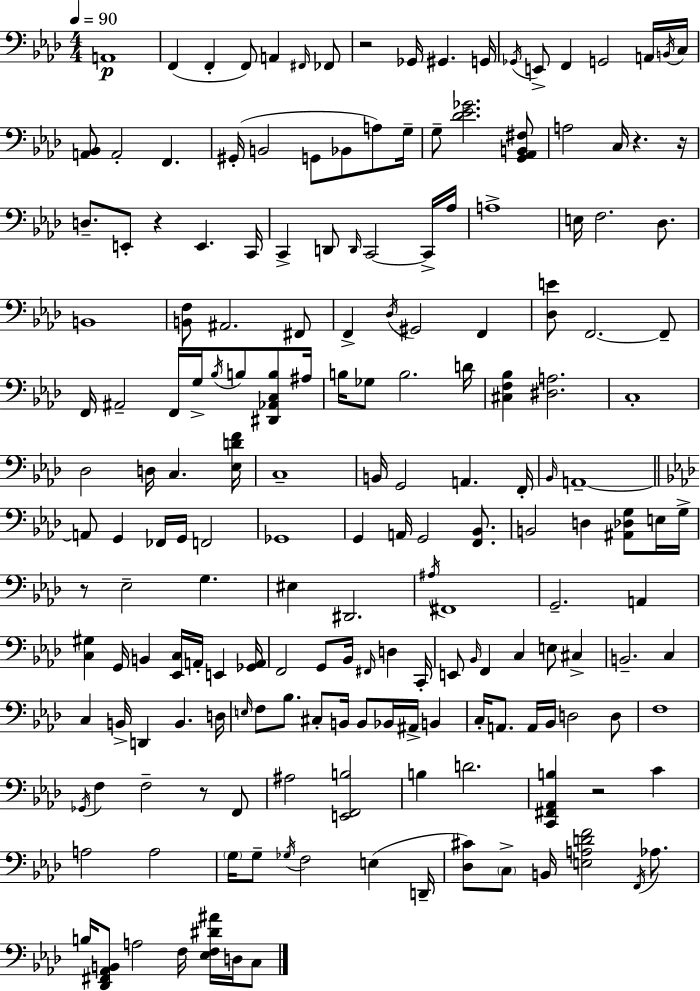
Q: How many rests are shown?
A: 7